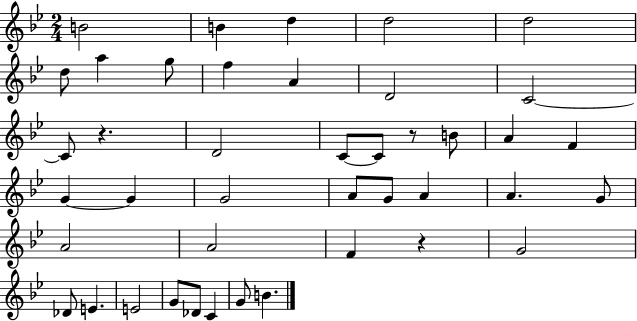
{
  \clef treble
  \numericTimeSignature
  \time 2/4
  \key bes \major
  b'2 | b'4 d''4 | d''2 | d''2 | \break d''8 a''4 g''8 | f''4 a'4 | d'2 | c'2~ | \break c'8 r4. | d'2 | c'8~ c'8 r8 b'8 | a'4 f'4 | \break g'4~ g'4 | g'2 | a'8 g'8 a'4 | a'4. g'8 | \break a'2 | a'2 | f'4 r4 | g'2 | \break des'8 e'4. | e'2 | g'8 des'8 c'4 | g'8 b'4. | \break \bar "|."
}